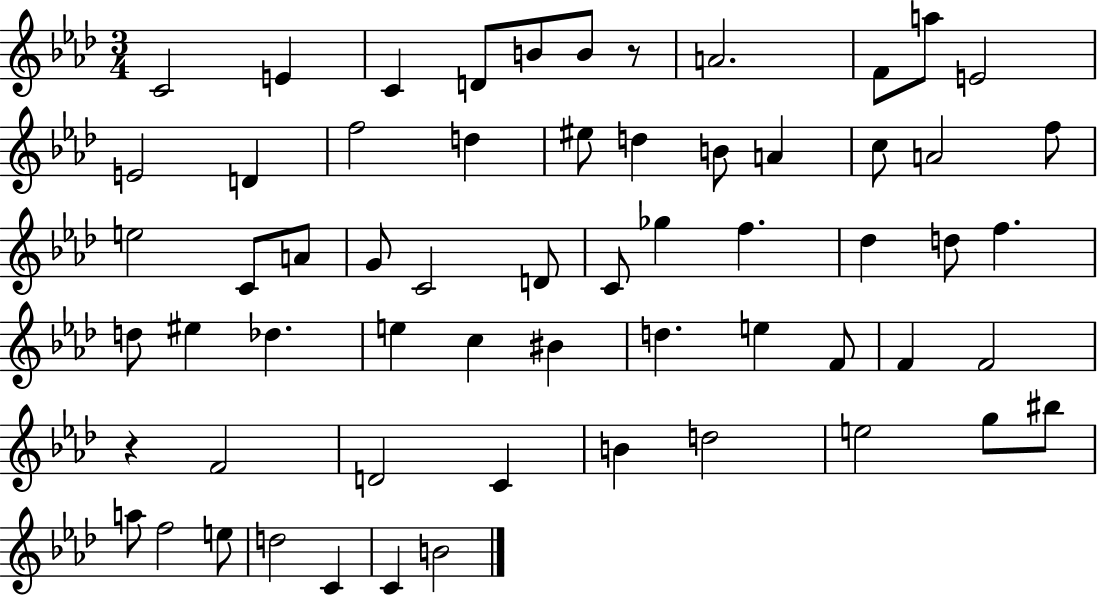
C4/h E4/q C4/q D4/e B4/e B4/e R/e A4/h. F4/e A5/e E4/h E4/h D4/q F5/h D5/q E#5/e D5/q B4/e A4/q C5/e A4/h F5/e E5/h C4/e A4/e G4/e C4/h D4/e C4/e Gb5/q F5/q. Db5/q D5/e F5/q. D5/e E#5/q Db5/q. E5/q C5/q B#4/q D5/q. E5/q F4/e F4/q F4/h R/q F4/h D4/h C4/q B4/q D5/h E5/h G5/e B#5/e A5/e F5/h E5/e D5/h C4/q C4/q B4/h